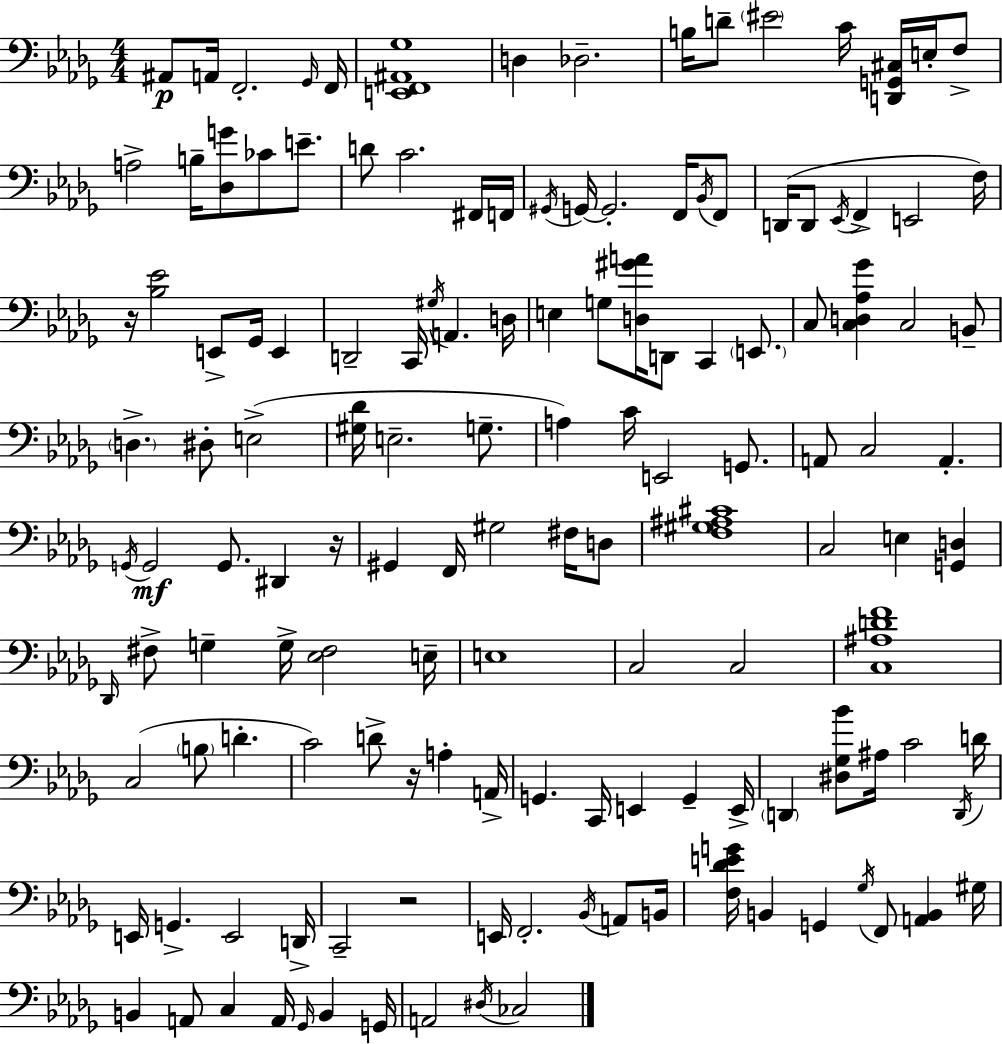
X:1
T:
M:4/4
L:1/8
K:Bbm clef=bass
!p!^A,, =A,,/2 .F,,6 {G,,/2} F,,/2 | [=E,,F,,^A,,G,]8 | =D,2 !tenuto!_D,6 | =B,/2 !tenuto!=D ^E4 C/2 [=D,,=G,,^C,]/2 .=E,/2 !accent!F, |
!accent!=A,4 !tenuto!=B,/2 [D,=G] _C !tenuto!=E3/2 | =D C6 ^F,,/2 =F,,/2 | {/^G,,/2} =G,,/2- .=G,,6 F,,/2 {/B,,/2} F,, | (=D,,/2 =D,, {/E,,/2} !accent!F,,2 =E,,4 F,/2) |
z/2 [B,E]4 !accent!=E,, G,,/2 =E,,2 | !tenuto!=D,,4 C,,/2 {/^G,/2} =A,,3 =D,/2 | =E,2 =G, [=D,^G=A]/2 =D,, C,,2 =E,,3/2 | C, [C,=D,A,G]2 C,4 !tenuto!=B,, |
!accent!=D,3 .^D, (!accent!=E,4 | [^G,D]/2 !tenuto!=E,6 !tenuto!=G,3/2 | =A,2) C/2 =E,,4 =G,,3/2 | =A,, C,4 .=A,,3 |
{/=G,,/2} !mf!=G,,4 =G,,3/2 ^D,,2 z/2 | ^G,,2 F,,/2 ^G,4 ^F,/2 =D, | [F,^G,^A,^C]8 | C,4 =E,2 [=G,,=D,]2 |
{D,,/2} !accent!^F, !tenuto!=G,2 !accent!=G,/2 [E,^F,]4 !tenuto!=E,/2 | =E,8 | C,4 C,4 | [C,^A,=DF]8 |
(C,4 =B, .=D3 | C4) !accent!=D z/2 .=A,2 !accent!=A,,/2 | =G,,3 C,,/2 =E,,2 !tenuto!=G,,2 !accent!=E,,/2 | =D,,2 [^D,G,B] ^A,/2 C4 {/=D,,/2} =D/2 |
=E,,/2 !accent!=G,,3 =E,,4 !accent!=D,,/2 | !tenuto!C,,4 z4 | =E,,/2 .F,,6 {/B,,/2} =A,, =B,,/2 | [F,D=E=G]/2 =B,,2 =G,,2 {/_G,/2} F,, [=A,,=B,,]2 ^G,/2 |
=B,,2 =A,, C,2 =A,,/2 {G,,/2} =B,,2 =G,,/2 | =A,,4 {/^D,/2} _C,4 |]